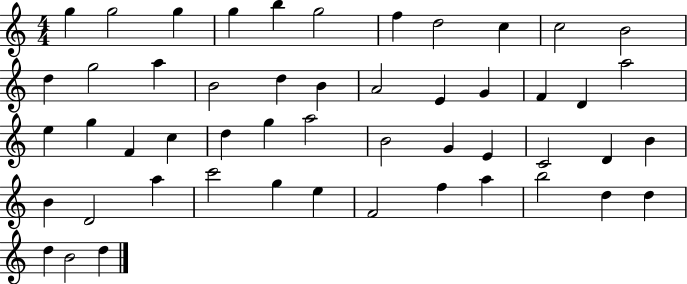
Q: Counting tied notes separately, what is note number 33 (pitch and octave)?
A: E4